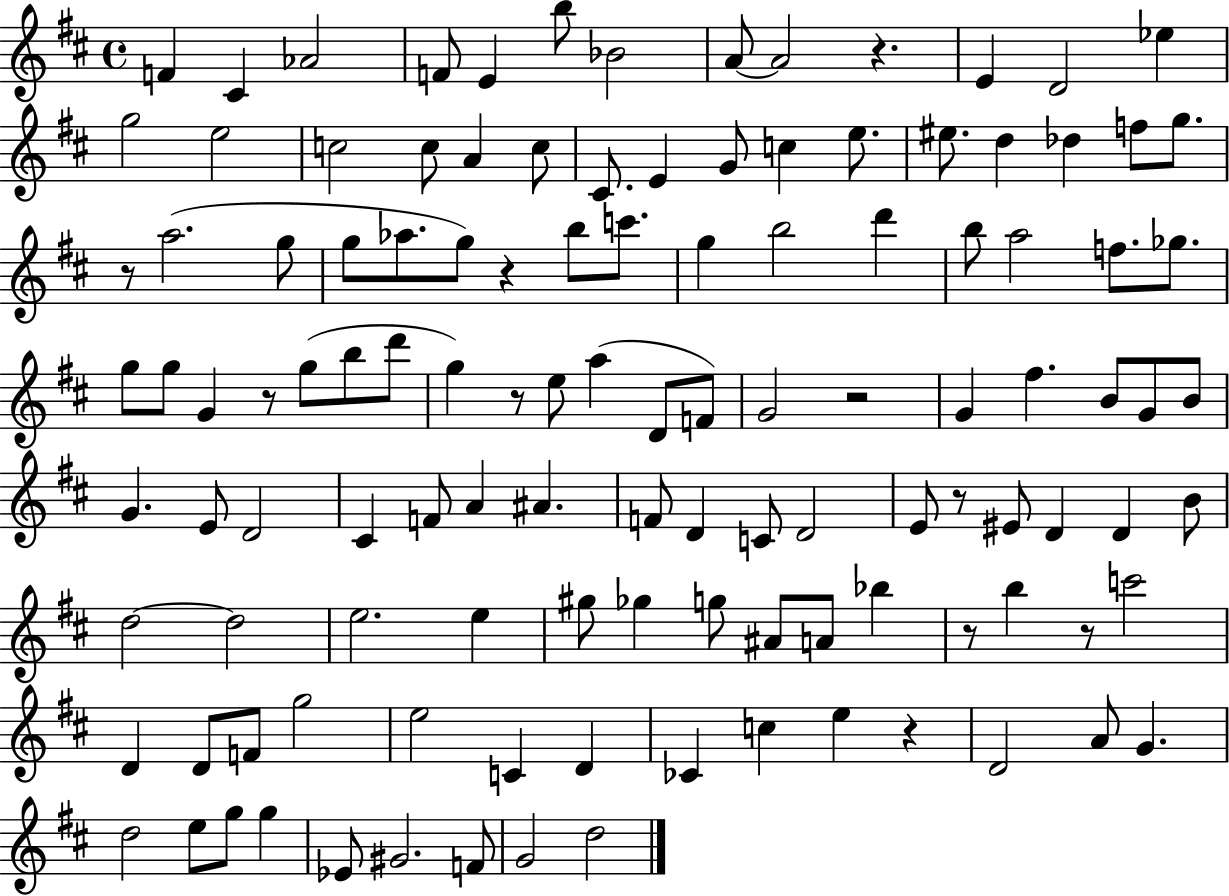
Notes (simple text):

F4/q C#4/q Ab4/h F4/e E4/q B5/e Bb4/h A4/e A4/h R/q. E4/q D4/h Eb5/q G5/h E5/h C5/h C5/e A4/q C5/e C#4/e. E4/q G4/e C5/q E5/e. E#5/e. D5/q Db5/q F5/e G5/e. R/e A5/h. G5/e G5/e Ab5/e. G5/e R/q B5/e C6/e. G5/q B5/h D6/q B5/e A5/h F5/e. Gb5/e. G5/e G5/e G4/q R/e G5/e B5/e D6/e G5/q R/e E5/e A5/q D4/e F4/e G4/h R/h G4/q F#5/q. B4/e G4/e B4/e G4/q. E4/e D4/h C#4/q F4/e A4/q A#4/q. F4/e D4/q C4/e D4/h E4/e R/e E#4/e D4/q D4/q B4/e D5/h D5/h E5/h. E5/q G#5/e Gb5/q G5/e A#4/e A4/e Bb5/q R/e B5/q R/e C6/h D4/q D4/e F4/e G5/h E5/h C4/q D4/q Cb4/q C5/q E5/q R/q D4/h A4/e G4/q. D5/h E5/e G5/e G5/q Eb4/e G#4/h. F4/e G4/h D5/h